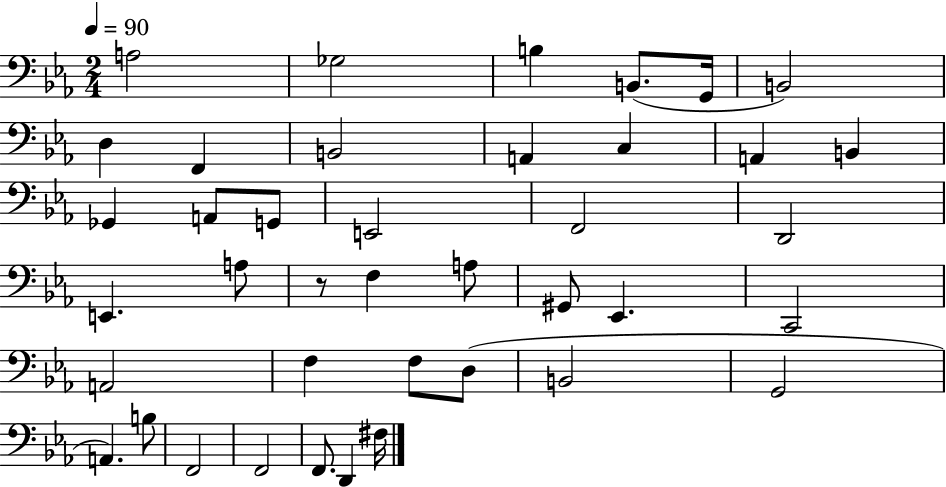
X:1
T:
M:2/4
L:1/8
Q:1/4=90
K:Eb clef=bass
=A,4 | _G,4 | =B,2 (=B,,3/2 G,,/2 | =B,,4) |
D,2 F,,2 | =B,,4 | =A,,2 C,2 | =A,,2 =B,,2 |
_G,,2 =A,, =G,, | =E,,4 | F,,4 | D,,4 |
=E,,3 =A, | z F,2 =A, | ^G,, E,,3 | C,,4 |
=A,,4 | F,2 F, (D, | =B,,4 | G,,4 |
=A,,3) =B, | F,,4 | F,,4 | F,,3/2 D,,2 ^F,/2 |]